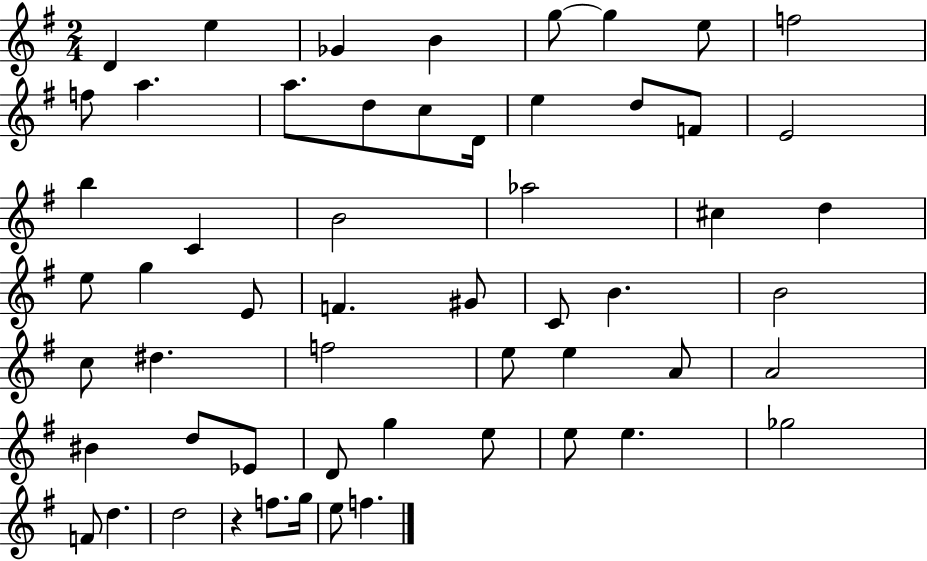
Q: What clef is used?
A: treble